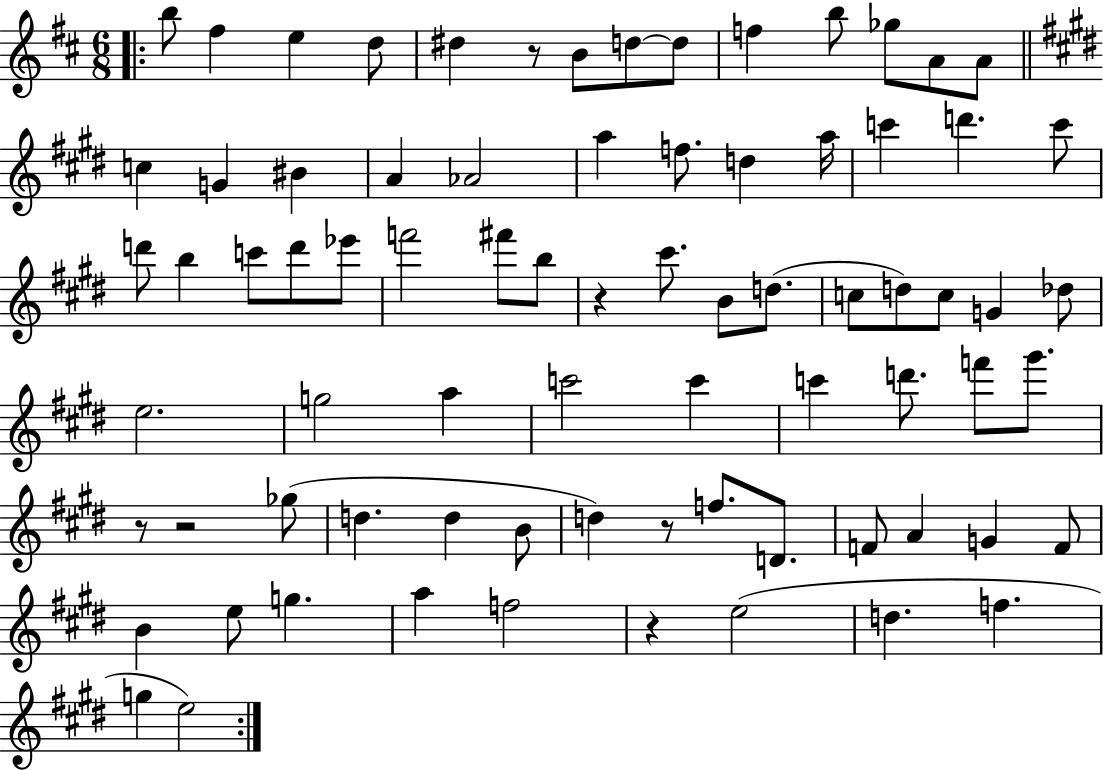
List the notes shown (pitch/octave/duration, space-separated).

B5/e F#5/q E5/q D5/e D#5/q R/e B4/e D5/e D5/e F5/q B5/e Gb5/e A4/e A4/e C5/q G4/q B#4/q A4/q Ab4/h A5/q F5/e. D5/q A5/s C6/q D6/q. C6/e D6/e B5/q C6/e D6/e Eb6/e F6/h F#6/e B5/e R/q C#6/e. B4/e D5/e. C5/e D5/e C5/e G4/q Db5/e E5/h. G5/h A5/q C6/h C6/q C6/q D6/e. F6/e G#6/e. R/e R/h Gb5/e D5/q. D5/q B4/e D5/q R/e F5/e. D4/e. F4/e A4/q G4/q F4/e B4/q E5/e G5/q. A5/q F5/h R/q E5/h D5/q. F5/q. G5/q E5/h